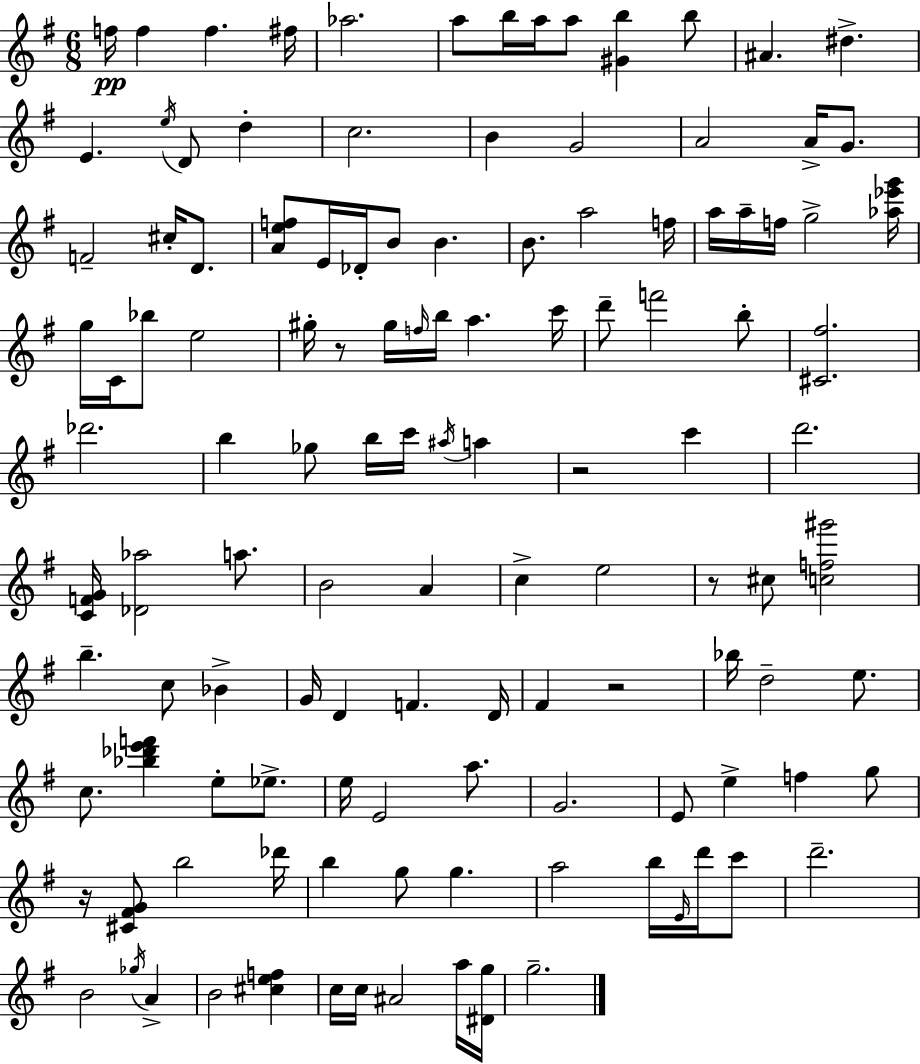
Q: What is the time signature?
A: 6/8